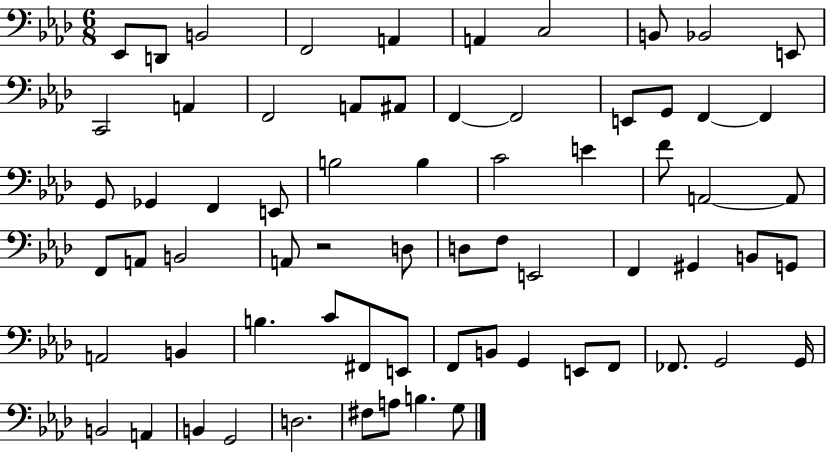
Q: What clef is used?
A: bass